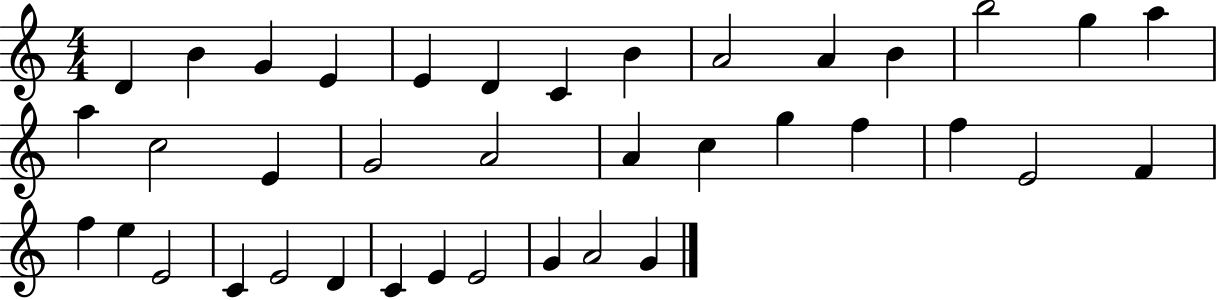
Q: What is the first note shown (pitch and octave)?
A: D4